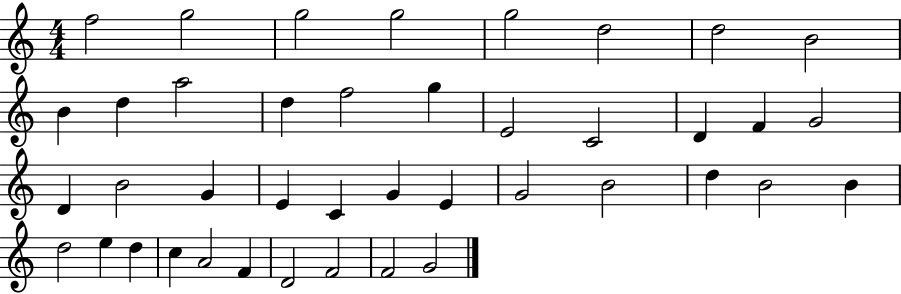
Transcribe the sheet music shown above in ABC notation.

X:1
T:
M:4/4
L:1/8
K:C
f4 g4 | g4 g4 | g4 d4 | d4 B4 |
B2 d2 a4 | d2 f4 g2 | E4 C4 | D2 F2 G4 |
D2 B4 G2 | E2 C2 G2 E2 | G4 B4 | d2 B4 B2 |
d4 e2 d2 | c2 A4 F2 | D4 F4 | F4 G4 |]